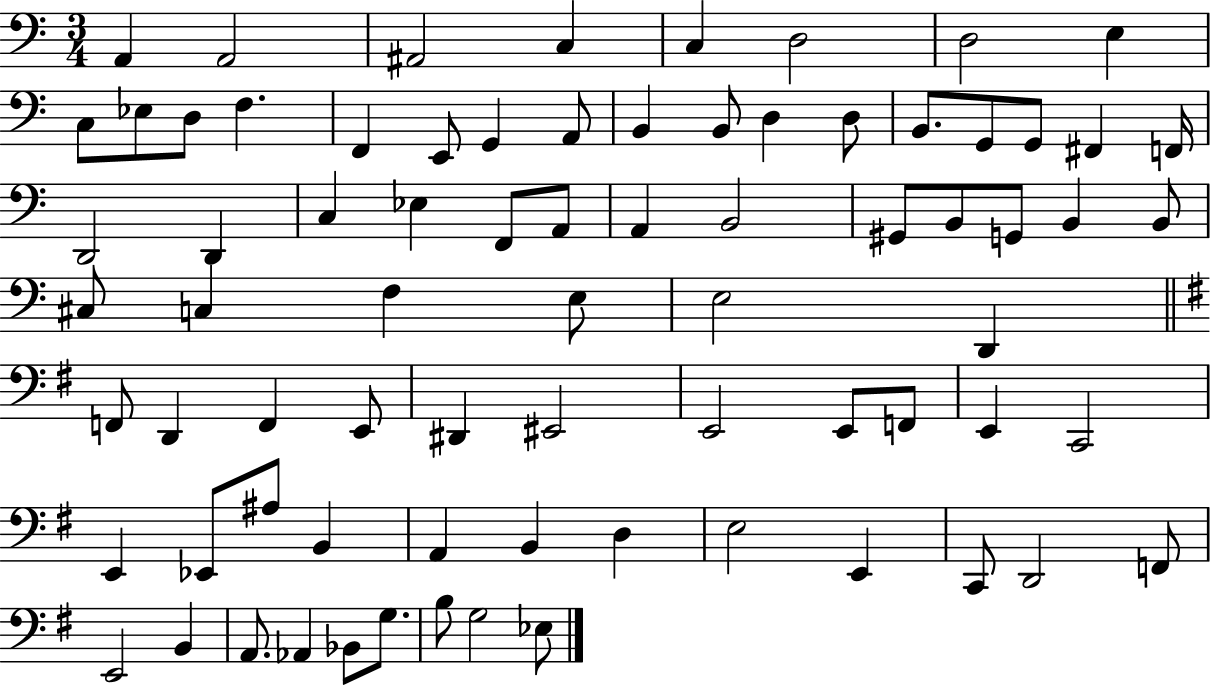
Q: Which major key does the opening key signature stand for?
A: C major